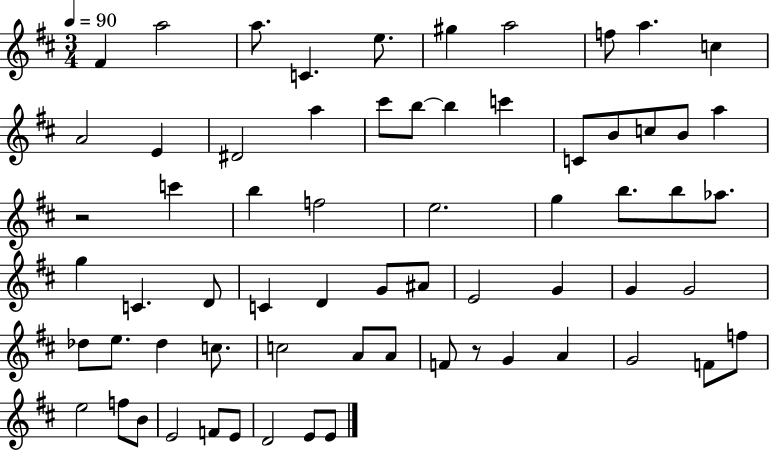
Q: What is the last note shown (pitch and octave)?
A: E4